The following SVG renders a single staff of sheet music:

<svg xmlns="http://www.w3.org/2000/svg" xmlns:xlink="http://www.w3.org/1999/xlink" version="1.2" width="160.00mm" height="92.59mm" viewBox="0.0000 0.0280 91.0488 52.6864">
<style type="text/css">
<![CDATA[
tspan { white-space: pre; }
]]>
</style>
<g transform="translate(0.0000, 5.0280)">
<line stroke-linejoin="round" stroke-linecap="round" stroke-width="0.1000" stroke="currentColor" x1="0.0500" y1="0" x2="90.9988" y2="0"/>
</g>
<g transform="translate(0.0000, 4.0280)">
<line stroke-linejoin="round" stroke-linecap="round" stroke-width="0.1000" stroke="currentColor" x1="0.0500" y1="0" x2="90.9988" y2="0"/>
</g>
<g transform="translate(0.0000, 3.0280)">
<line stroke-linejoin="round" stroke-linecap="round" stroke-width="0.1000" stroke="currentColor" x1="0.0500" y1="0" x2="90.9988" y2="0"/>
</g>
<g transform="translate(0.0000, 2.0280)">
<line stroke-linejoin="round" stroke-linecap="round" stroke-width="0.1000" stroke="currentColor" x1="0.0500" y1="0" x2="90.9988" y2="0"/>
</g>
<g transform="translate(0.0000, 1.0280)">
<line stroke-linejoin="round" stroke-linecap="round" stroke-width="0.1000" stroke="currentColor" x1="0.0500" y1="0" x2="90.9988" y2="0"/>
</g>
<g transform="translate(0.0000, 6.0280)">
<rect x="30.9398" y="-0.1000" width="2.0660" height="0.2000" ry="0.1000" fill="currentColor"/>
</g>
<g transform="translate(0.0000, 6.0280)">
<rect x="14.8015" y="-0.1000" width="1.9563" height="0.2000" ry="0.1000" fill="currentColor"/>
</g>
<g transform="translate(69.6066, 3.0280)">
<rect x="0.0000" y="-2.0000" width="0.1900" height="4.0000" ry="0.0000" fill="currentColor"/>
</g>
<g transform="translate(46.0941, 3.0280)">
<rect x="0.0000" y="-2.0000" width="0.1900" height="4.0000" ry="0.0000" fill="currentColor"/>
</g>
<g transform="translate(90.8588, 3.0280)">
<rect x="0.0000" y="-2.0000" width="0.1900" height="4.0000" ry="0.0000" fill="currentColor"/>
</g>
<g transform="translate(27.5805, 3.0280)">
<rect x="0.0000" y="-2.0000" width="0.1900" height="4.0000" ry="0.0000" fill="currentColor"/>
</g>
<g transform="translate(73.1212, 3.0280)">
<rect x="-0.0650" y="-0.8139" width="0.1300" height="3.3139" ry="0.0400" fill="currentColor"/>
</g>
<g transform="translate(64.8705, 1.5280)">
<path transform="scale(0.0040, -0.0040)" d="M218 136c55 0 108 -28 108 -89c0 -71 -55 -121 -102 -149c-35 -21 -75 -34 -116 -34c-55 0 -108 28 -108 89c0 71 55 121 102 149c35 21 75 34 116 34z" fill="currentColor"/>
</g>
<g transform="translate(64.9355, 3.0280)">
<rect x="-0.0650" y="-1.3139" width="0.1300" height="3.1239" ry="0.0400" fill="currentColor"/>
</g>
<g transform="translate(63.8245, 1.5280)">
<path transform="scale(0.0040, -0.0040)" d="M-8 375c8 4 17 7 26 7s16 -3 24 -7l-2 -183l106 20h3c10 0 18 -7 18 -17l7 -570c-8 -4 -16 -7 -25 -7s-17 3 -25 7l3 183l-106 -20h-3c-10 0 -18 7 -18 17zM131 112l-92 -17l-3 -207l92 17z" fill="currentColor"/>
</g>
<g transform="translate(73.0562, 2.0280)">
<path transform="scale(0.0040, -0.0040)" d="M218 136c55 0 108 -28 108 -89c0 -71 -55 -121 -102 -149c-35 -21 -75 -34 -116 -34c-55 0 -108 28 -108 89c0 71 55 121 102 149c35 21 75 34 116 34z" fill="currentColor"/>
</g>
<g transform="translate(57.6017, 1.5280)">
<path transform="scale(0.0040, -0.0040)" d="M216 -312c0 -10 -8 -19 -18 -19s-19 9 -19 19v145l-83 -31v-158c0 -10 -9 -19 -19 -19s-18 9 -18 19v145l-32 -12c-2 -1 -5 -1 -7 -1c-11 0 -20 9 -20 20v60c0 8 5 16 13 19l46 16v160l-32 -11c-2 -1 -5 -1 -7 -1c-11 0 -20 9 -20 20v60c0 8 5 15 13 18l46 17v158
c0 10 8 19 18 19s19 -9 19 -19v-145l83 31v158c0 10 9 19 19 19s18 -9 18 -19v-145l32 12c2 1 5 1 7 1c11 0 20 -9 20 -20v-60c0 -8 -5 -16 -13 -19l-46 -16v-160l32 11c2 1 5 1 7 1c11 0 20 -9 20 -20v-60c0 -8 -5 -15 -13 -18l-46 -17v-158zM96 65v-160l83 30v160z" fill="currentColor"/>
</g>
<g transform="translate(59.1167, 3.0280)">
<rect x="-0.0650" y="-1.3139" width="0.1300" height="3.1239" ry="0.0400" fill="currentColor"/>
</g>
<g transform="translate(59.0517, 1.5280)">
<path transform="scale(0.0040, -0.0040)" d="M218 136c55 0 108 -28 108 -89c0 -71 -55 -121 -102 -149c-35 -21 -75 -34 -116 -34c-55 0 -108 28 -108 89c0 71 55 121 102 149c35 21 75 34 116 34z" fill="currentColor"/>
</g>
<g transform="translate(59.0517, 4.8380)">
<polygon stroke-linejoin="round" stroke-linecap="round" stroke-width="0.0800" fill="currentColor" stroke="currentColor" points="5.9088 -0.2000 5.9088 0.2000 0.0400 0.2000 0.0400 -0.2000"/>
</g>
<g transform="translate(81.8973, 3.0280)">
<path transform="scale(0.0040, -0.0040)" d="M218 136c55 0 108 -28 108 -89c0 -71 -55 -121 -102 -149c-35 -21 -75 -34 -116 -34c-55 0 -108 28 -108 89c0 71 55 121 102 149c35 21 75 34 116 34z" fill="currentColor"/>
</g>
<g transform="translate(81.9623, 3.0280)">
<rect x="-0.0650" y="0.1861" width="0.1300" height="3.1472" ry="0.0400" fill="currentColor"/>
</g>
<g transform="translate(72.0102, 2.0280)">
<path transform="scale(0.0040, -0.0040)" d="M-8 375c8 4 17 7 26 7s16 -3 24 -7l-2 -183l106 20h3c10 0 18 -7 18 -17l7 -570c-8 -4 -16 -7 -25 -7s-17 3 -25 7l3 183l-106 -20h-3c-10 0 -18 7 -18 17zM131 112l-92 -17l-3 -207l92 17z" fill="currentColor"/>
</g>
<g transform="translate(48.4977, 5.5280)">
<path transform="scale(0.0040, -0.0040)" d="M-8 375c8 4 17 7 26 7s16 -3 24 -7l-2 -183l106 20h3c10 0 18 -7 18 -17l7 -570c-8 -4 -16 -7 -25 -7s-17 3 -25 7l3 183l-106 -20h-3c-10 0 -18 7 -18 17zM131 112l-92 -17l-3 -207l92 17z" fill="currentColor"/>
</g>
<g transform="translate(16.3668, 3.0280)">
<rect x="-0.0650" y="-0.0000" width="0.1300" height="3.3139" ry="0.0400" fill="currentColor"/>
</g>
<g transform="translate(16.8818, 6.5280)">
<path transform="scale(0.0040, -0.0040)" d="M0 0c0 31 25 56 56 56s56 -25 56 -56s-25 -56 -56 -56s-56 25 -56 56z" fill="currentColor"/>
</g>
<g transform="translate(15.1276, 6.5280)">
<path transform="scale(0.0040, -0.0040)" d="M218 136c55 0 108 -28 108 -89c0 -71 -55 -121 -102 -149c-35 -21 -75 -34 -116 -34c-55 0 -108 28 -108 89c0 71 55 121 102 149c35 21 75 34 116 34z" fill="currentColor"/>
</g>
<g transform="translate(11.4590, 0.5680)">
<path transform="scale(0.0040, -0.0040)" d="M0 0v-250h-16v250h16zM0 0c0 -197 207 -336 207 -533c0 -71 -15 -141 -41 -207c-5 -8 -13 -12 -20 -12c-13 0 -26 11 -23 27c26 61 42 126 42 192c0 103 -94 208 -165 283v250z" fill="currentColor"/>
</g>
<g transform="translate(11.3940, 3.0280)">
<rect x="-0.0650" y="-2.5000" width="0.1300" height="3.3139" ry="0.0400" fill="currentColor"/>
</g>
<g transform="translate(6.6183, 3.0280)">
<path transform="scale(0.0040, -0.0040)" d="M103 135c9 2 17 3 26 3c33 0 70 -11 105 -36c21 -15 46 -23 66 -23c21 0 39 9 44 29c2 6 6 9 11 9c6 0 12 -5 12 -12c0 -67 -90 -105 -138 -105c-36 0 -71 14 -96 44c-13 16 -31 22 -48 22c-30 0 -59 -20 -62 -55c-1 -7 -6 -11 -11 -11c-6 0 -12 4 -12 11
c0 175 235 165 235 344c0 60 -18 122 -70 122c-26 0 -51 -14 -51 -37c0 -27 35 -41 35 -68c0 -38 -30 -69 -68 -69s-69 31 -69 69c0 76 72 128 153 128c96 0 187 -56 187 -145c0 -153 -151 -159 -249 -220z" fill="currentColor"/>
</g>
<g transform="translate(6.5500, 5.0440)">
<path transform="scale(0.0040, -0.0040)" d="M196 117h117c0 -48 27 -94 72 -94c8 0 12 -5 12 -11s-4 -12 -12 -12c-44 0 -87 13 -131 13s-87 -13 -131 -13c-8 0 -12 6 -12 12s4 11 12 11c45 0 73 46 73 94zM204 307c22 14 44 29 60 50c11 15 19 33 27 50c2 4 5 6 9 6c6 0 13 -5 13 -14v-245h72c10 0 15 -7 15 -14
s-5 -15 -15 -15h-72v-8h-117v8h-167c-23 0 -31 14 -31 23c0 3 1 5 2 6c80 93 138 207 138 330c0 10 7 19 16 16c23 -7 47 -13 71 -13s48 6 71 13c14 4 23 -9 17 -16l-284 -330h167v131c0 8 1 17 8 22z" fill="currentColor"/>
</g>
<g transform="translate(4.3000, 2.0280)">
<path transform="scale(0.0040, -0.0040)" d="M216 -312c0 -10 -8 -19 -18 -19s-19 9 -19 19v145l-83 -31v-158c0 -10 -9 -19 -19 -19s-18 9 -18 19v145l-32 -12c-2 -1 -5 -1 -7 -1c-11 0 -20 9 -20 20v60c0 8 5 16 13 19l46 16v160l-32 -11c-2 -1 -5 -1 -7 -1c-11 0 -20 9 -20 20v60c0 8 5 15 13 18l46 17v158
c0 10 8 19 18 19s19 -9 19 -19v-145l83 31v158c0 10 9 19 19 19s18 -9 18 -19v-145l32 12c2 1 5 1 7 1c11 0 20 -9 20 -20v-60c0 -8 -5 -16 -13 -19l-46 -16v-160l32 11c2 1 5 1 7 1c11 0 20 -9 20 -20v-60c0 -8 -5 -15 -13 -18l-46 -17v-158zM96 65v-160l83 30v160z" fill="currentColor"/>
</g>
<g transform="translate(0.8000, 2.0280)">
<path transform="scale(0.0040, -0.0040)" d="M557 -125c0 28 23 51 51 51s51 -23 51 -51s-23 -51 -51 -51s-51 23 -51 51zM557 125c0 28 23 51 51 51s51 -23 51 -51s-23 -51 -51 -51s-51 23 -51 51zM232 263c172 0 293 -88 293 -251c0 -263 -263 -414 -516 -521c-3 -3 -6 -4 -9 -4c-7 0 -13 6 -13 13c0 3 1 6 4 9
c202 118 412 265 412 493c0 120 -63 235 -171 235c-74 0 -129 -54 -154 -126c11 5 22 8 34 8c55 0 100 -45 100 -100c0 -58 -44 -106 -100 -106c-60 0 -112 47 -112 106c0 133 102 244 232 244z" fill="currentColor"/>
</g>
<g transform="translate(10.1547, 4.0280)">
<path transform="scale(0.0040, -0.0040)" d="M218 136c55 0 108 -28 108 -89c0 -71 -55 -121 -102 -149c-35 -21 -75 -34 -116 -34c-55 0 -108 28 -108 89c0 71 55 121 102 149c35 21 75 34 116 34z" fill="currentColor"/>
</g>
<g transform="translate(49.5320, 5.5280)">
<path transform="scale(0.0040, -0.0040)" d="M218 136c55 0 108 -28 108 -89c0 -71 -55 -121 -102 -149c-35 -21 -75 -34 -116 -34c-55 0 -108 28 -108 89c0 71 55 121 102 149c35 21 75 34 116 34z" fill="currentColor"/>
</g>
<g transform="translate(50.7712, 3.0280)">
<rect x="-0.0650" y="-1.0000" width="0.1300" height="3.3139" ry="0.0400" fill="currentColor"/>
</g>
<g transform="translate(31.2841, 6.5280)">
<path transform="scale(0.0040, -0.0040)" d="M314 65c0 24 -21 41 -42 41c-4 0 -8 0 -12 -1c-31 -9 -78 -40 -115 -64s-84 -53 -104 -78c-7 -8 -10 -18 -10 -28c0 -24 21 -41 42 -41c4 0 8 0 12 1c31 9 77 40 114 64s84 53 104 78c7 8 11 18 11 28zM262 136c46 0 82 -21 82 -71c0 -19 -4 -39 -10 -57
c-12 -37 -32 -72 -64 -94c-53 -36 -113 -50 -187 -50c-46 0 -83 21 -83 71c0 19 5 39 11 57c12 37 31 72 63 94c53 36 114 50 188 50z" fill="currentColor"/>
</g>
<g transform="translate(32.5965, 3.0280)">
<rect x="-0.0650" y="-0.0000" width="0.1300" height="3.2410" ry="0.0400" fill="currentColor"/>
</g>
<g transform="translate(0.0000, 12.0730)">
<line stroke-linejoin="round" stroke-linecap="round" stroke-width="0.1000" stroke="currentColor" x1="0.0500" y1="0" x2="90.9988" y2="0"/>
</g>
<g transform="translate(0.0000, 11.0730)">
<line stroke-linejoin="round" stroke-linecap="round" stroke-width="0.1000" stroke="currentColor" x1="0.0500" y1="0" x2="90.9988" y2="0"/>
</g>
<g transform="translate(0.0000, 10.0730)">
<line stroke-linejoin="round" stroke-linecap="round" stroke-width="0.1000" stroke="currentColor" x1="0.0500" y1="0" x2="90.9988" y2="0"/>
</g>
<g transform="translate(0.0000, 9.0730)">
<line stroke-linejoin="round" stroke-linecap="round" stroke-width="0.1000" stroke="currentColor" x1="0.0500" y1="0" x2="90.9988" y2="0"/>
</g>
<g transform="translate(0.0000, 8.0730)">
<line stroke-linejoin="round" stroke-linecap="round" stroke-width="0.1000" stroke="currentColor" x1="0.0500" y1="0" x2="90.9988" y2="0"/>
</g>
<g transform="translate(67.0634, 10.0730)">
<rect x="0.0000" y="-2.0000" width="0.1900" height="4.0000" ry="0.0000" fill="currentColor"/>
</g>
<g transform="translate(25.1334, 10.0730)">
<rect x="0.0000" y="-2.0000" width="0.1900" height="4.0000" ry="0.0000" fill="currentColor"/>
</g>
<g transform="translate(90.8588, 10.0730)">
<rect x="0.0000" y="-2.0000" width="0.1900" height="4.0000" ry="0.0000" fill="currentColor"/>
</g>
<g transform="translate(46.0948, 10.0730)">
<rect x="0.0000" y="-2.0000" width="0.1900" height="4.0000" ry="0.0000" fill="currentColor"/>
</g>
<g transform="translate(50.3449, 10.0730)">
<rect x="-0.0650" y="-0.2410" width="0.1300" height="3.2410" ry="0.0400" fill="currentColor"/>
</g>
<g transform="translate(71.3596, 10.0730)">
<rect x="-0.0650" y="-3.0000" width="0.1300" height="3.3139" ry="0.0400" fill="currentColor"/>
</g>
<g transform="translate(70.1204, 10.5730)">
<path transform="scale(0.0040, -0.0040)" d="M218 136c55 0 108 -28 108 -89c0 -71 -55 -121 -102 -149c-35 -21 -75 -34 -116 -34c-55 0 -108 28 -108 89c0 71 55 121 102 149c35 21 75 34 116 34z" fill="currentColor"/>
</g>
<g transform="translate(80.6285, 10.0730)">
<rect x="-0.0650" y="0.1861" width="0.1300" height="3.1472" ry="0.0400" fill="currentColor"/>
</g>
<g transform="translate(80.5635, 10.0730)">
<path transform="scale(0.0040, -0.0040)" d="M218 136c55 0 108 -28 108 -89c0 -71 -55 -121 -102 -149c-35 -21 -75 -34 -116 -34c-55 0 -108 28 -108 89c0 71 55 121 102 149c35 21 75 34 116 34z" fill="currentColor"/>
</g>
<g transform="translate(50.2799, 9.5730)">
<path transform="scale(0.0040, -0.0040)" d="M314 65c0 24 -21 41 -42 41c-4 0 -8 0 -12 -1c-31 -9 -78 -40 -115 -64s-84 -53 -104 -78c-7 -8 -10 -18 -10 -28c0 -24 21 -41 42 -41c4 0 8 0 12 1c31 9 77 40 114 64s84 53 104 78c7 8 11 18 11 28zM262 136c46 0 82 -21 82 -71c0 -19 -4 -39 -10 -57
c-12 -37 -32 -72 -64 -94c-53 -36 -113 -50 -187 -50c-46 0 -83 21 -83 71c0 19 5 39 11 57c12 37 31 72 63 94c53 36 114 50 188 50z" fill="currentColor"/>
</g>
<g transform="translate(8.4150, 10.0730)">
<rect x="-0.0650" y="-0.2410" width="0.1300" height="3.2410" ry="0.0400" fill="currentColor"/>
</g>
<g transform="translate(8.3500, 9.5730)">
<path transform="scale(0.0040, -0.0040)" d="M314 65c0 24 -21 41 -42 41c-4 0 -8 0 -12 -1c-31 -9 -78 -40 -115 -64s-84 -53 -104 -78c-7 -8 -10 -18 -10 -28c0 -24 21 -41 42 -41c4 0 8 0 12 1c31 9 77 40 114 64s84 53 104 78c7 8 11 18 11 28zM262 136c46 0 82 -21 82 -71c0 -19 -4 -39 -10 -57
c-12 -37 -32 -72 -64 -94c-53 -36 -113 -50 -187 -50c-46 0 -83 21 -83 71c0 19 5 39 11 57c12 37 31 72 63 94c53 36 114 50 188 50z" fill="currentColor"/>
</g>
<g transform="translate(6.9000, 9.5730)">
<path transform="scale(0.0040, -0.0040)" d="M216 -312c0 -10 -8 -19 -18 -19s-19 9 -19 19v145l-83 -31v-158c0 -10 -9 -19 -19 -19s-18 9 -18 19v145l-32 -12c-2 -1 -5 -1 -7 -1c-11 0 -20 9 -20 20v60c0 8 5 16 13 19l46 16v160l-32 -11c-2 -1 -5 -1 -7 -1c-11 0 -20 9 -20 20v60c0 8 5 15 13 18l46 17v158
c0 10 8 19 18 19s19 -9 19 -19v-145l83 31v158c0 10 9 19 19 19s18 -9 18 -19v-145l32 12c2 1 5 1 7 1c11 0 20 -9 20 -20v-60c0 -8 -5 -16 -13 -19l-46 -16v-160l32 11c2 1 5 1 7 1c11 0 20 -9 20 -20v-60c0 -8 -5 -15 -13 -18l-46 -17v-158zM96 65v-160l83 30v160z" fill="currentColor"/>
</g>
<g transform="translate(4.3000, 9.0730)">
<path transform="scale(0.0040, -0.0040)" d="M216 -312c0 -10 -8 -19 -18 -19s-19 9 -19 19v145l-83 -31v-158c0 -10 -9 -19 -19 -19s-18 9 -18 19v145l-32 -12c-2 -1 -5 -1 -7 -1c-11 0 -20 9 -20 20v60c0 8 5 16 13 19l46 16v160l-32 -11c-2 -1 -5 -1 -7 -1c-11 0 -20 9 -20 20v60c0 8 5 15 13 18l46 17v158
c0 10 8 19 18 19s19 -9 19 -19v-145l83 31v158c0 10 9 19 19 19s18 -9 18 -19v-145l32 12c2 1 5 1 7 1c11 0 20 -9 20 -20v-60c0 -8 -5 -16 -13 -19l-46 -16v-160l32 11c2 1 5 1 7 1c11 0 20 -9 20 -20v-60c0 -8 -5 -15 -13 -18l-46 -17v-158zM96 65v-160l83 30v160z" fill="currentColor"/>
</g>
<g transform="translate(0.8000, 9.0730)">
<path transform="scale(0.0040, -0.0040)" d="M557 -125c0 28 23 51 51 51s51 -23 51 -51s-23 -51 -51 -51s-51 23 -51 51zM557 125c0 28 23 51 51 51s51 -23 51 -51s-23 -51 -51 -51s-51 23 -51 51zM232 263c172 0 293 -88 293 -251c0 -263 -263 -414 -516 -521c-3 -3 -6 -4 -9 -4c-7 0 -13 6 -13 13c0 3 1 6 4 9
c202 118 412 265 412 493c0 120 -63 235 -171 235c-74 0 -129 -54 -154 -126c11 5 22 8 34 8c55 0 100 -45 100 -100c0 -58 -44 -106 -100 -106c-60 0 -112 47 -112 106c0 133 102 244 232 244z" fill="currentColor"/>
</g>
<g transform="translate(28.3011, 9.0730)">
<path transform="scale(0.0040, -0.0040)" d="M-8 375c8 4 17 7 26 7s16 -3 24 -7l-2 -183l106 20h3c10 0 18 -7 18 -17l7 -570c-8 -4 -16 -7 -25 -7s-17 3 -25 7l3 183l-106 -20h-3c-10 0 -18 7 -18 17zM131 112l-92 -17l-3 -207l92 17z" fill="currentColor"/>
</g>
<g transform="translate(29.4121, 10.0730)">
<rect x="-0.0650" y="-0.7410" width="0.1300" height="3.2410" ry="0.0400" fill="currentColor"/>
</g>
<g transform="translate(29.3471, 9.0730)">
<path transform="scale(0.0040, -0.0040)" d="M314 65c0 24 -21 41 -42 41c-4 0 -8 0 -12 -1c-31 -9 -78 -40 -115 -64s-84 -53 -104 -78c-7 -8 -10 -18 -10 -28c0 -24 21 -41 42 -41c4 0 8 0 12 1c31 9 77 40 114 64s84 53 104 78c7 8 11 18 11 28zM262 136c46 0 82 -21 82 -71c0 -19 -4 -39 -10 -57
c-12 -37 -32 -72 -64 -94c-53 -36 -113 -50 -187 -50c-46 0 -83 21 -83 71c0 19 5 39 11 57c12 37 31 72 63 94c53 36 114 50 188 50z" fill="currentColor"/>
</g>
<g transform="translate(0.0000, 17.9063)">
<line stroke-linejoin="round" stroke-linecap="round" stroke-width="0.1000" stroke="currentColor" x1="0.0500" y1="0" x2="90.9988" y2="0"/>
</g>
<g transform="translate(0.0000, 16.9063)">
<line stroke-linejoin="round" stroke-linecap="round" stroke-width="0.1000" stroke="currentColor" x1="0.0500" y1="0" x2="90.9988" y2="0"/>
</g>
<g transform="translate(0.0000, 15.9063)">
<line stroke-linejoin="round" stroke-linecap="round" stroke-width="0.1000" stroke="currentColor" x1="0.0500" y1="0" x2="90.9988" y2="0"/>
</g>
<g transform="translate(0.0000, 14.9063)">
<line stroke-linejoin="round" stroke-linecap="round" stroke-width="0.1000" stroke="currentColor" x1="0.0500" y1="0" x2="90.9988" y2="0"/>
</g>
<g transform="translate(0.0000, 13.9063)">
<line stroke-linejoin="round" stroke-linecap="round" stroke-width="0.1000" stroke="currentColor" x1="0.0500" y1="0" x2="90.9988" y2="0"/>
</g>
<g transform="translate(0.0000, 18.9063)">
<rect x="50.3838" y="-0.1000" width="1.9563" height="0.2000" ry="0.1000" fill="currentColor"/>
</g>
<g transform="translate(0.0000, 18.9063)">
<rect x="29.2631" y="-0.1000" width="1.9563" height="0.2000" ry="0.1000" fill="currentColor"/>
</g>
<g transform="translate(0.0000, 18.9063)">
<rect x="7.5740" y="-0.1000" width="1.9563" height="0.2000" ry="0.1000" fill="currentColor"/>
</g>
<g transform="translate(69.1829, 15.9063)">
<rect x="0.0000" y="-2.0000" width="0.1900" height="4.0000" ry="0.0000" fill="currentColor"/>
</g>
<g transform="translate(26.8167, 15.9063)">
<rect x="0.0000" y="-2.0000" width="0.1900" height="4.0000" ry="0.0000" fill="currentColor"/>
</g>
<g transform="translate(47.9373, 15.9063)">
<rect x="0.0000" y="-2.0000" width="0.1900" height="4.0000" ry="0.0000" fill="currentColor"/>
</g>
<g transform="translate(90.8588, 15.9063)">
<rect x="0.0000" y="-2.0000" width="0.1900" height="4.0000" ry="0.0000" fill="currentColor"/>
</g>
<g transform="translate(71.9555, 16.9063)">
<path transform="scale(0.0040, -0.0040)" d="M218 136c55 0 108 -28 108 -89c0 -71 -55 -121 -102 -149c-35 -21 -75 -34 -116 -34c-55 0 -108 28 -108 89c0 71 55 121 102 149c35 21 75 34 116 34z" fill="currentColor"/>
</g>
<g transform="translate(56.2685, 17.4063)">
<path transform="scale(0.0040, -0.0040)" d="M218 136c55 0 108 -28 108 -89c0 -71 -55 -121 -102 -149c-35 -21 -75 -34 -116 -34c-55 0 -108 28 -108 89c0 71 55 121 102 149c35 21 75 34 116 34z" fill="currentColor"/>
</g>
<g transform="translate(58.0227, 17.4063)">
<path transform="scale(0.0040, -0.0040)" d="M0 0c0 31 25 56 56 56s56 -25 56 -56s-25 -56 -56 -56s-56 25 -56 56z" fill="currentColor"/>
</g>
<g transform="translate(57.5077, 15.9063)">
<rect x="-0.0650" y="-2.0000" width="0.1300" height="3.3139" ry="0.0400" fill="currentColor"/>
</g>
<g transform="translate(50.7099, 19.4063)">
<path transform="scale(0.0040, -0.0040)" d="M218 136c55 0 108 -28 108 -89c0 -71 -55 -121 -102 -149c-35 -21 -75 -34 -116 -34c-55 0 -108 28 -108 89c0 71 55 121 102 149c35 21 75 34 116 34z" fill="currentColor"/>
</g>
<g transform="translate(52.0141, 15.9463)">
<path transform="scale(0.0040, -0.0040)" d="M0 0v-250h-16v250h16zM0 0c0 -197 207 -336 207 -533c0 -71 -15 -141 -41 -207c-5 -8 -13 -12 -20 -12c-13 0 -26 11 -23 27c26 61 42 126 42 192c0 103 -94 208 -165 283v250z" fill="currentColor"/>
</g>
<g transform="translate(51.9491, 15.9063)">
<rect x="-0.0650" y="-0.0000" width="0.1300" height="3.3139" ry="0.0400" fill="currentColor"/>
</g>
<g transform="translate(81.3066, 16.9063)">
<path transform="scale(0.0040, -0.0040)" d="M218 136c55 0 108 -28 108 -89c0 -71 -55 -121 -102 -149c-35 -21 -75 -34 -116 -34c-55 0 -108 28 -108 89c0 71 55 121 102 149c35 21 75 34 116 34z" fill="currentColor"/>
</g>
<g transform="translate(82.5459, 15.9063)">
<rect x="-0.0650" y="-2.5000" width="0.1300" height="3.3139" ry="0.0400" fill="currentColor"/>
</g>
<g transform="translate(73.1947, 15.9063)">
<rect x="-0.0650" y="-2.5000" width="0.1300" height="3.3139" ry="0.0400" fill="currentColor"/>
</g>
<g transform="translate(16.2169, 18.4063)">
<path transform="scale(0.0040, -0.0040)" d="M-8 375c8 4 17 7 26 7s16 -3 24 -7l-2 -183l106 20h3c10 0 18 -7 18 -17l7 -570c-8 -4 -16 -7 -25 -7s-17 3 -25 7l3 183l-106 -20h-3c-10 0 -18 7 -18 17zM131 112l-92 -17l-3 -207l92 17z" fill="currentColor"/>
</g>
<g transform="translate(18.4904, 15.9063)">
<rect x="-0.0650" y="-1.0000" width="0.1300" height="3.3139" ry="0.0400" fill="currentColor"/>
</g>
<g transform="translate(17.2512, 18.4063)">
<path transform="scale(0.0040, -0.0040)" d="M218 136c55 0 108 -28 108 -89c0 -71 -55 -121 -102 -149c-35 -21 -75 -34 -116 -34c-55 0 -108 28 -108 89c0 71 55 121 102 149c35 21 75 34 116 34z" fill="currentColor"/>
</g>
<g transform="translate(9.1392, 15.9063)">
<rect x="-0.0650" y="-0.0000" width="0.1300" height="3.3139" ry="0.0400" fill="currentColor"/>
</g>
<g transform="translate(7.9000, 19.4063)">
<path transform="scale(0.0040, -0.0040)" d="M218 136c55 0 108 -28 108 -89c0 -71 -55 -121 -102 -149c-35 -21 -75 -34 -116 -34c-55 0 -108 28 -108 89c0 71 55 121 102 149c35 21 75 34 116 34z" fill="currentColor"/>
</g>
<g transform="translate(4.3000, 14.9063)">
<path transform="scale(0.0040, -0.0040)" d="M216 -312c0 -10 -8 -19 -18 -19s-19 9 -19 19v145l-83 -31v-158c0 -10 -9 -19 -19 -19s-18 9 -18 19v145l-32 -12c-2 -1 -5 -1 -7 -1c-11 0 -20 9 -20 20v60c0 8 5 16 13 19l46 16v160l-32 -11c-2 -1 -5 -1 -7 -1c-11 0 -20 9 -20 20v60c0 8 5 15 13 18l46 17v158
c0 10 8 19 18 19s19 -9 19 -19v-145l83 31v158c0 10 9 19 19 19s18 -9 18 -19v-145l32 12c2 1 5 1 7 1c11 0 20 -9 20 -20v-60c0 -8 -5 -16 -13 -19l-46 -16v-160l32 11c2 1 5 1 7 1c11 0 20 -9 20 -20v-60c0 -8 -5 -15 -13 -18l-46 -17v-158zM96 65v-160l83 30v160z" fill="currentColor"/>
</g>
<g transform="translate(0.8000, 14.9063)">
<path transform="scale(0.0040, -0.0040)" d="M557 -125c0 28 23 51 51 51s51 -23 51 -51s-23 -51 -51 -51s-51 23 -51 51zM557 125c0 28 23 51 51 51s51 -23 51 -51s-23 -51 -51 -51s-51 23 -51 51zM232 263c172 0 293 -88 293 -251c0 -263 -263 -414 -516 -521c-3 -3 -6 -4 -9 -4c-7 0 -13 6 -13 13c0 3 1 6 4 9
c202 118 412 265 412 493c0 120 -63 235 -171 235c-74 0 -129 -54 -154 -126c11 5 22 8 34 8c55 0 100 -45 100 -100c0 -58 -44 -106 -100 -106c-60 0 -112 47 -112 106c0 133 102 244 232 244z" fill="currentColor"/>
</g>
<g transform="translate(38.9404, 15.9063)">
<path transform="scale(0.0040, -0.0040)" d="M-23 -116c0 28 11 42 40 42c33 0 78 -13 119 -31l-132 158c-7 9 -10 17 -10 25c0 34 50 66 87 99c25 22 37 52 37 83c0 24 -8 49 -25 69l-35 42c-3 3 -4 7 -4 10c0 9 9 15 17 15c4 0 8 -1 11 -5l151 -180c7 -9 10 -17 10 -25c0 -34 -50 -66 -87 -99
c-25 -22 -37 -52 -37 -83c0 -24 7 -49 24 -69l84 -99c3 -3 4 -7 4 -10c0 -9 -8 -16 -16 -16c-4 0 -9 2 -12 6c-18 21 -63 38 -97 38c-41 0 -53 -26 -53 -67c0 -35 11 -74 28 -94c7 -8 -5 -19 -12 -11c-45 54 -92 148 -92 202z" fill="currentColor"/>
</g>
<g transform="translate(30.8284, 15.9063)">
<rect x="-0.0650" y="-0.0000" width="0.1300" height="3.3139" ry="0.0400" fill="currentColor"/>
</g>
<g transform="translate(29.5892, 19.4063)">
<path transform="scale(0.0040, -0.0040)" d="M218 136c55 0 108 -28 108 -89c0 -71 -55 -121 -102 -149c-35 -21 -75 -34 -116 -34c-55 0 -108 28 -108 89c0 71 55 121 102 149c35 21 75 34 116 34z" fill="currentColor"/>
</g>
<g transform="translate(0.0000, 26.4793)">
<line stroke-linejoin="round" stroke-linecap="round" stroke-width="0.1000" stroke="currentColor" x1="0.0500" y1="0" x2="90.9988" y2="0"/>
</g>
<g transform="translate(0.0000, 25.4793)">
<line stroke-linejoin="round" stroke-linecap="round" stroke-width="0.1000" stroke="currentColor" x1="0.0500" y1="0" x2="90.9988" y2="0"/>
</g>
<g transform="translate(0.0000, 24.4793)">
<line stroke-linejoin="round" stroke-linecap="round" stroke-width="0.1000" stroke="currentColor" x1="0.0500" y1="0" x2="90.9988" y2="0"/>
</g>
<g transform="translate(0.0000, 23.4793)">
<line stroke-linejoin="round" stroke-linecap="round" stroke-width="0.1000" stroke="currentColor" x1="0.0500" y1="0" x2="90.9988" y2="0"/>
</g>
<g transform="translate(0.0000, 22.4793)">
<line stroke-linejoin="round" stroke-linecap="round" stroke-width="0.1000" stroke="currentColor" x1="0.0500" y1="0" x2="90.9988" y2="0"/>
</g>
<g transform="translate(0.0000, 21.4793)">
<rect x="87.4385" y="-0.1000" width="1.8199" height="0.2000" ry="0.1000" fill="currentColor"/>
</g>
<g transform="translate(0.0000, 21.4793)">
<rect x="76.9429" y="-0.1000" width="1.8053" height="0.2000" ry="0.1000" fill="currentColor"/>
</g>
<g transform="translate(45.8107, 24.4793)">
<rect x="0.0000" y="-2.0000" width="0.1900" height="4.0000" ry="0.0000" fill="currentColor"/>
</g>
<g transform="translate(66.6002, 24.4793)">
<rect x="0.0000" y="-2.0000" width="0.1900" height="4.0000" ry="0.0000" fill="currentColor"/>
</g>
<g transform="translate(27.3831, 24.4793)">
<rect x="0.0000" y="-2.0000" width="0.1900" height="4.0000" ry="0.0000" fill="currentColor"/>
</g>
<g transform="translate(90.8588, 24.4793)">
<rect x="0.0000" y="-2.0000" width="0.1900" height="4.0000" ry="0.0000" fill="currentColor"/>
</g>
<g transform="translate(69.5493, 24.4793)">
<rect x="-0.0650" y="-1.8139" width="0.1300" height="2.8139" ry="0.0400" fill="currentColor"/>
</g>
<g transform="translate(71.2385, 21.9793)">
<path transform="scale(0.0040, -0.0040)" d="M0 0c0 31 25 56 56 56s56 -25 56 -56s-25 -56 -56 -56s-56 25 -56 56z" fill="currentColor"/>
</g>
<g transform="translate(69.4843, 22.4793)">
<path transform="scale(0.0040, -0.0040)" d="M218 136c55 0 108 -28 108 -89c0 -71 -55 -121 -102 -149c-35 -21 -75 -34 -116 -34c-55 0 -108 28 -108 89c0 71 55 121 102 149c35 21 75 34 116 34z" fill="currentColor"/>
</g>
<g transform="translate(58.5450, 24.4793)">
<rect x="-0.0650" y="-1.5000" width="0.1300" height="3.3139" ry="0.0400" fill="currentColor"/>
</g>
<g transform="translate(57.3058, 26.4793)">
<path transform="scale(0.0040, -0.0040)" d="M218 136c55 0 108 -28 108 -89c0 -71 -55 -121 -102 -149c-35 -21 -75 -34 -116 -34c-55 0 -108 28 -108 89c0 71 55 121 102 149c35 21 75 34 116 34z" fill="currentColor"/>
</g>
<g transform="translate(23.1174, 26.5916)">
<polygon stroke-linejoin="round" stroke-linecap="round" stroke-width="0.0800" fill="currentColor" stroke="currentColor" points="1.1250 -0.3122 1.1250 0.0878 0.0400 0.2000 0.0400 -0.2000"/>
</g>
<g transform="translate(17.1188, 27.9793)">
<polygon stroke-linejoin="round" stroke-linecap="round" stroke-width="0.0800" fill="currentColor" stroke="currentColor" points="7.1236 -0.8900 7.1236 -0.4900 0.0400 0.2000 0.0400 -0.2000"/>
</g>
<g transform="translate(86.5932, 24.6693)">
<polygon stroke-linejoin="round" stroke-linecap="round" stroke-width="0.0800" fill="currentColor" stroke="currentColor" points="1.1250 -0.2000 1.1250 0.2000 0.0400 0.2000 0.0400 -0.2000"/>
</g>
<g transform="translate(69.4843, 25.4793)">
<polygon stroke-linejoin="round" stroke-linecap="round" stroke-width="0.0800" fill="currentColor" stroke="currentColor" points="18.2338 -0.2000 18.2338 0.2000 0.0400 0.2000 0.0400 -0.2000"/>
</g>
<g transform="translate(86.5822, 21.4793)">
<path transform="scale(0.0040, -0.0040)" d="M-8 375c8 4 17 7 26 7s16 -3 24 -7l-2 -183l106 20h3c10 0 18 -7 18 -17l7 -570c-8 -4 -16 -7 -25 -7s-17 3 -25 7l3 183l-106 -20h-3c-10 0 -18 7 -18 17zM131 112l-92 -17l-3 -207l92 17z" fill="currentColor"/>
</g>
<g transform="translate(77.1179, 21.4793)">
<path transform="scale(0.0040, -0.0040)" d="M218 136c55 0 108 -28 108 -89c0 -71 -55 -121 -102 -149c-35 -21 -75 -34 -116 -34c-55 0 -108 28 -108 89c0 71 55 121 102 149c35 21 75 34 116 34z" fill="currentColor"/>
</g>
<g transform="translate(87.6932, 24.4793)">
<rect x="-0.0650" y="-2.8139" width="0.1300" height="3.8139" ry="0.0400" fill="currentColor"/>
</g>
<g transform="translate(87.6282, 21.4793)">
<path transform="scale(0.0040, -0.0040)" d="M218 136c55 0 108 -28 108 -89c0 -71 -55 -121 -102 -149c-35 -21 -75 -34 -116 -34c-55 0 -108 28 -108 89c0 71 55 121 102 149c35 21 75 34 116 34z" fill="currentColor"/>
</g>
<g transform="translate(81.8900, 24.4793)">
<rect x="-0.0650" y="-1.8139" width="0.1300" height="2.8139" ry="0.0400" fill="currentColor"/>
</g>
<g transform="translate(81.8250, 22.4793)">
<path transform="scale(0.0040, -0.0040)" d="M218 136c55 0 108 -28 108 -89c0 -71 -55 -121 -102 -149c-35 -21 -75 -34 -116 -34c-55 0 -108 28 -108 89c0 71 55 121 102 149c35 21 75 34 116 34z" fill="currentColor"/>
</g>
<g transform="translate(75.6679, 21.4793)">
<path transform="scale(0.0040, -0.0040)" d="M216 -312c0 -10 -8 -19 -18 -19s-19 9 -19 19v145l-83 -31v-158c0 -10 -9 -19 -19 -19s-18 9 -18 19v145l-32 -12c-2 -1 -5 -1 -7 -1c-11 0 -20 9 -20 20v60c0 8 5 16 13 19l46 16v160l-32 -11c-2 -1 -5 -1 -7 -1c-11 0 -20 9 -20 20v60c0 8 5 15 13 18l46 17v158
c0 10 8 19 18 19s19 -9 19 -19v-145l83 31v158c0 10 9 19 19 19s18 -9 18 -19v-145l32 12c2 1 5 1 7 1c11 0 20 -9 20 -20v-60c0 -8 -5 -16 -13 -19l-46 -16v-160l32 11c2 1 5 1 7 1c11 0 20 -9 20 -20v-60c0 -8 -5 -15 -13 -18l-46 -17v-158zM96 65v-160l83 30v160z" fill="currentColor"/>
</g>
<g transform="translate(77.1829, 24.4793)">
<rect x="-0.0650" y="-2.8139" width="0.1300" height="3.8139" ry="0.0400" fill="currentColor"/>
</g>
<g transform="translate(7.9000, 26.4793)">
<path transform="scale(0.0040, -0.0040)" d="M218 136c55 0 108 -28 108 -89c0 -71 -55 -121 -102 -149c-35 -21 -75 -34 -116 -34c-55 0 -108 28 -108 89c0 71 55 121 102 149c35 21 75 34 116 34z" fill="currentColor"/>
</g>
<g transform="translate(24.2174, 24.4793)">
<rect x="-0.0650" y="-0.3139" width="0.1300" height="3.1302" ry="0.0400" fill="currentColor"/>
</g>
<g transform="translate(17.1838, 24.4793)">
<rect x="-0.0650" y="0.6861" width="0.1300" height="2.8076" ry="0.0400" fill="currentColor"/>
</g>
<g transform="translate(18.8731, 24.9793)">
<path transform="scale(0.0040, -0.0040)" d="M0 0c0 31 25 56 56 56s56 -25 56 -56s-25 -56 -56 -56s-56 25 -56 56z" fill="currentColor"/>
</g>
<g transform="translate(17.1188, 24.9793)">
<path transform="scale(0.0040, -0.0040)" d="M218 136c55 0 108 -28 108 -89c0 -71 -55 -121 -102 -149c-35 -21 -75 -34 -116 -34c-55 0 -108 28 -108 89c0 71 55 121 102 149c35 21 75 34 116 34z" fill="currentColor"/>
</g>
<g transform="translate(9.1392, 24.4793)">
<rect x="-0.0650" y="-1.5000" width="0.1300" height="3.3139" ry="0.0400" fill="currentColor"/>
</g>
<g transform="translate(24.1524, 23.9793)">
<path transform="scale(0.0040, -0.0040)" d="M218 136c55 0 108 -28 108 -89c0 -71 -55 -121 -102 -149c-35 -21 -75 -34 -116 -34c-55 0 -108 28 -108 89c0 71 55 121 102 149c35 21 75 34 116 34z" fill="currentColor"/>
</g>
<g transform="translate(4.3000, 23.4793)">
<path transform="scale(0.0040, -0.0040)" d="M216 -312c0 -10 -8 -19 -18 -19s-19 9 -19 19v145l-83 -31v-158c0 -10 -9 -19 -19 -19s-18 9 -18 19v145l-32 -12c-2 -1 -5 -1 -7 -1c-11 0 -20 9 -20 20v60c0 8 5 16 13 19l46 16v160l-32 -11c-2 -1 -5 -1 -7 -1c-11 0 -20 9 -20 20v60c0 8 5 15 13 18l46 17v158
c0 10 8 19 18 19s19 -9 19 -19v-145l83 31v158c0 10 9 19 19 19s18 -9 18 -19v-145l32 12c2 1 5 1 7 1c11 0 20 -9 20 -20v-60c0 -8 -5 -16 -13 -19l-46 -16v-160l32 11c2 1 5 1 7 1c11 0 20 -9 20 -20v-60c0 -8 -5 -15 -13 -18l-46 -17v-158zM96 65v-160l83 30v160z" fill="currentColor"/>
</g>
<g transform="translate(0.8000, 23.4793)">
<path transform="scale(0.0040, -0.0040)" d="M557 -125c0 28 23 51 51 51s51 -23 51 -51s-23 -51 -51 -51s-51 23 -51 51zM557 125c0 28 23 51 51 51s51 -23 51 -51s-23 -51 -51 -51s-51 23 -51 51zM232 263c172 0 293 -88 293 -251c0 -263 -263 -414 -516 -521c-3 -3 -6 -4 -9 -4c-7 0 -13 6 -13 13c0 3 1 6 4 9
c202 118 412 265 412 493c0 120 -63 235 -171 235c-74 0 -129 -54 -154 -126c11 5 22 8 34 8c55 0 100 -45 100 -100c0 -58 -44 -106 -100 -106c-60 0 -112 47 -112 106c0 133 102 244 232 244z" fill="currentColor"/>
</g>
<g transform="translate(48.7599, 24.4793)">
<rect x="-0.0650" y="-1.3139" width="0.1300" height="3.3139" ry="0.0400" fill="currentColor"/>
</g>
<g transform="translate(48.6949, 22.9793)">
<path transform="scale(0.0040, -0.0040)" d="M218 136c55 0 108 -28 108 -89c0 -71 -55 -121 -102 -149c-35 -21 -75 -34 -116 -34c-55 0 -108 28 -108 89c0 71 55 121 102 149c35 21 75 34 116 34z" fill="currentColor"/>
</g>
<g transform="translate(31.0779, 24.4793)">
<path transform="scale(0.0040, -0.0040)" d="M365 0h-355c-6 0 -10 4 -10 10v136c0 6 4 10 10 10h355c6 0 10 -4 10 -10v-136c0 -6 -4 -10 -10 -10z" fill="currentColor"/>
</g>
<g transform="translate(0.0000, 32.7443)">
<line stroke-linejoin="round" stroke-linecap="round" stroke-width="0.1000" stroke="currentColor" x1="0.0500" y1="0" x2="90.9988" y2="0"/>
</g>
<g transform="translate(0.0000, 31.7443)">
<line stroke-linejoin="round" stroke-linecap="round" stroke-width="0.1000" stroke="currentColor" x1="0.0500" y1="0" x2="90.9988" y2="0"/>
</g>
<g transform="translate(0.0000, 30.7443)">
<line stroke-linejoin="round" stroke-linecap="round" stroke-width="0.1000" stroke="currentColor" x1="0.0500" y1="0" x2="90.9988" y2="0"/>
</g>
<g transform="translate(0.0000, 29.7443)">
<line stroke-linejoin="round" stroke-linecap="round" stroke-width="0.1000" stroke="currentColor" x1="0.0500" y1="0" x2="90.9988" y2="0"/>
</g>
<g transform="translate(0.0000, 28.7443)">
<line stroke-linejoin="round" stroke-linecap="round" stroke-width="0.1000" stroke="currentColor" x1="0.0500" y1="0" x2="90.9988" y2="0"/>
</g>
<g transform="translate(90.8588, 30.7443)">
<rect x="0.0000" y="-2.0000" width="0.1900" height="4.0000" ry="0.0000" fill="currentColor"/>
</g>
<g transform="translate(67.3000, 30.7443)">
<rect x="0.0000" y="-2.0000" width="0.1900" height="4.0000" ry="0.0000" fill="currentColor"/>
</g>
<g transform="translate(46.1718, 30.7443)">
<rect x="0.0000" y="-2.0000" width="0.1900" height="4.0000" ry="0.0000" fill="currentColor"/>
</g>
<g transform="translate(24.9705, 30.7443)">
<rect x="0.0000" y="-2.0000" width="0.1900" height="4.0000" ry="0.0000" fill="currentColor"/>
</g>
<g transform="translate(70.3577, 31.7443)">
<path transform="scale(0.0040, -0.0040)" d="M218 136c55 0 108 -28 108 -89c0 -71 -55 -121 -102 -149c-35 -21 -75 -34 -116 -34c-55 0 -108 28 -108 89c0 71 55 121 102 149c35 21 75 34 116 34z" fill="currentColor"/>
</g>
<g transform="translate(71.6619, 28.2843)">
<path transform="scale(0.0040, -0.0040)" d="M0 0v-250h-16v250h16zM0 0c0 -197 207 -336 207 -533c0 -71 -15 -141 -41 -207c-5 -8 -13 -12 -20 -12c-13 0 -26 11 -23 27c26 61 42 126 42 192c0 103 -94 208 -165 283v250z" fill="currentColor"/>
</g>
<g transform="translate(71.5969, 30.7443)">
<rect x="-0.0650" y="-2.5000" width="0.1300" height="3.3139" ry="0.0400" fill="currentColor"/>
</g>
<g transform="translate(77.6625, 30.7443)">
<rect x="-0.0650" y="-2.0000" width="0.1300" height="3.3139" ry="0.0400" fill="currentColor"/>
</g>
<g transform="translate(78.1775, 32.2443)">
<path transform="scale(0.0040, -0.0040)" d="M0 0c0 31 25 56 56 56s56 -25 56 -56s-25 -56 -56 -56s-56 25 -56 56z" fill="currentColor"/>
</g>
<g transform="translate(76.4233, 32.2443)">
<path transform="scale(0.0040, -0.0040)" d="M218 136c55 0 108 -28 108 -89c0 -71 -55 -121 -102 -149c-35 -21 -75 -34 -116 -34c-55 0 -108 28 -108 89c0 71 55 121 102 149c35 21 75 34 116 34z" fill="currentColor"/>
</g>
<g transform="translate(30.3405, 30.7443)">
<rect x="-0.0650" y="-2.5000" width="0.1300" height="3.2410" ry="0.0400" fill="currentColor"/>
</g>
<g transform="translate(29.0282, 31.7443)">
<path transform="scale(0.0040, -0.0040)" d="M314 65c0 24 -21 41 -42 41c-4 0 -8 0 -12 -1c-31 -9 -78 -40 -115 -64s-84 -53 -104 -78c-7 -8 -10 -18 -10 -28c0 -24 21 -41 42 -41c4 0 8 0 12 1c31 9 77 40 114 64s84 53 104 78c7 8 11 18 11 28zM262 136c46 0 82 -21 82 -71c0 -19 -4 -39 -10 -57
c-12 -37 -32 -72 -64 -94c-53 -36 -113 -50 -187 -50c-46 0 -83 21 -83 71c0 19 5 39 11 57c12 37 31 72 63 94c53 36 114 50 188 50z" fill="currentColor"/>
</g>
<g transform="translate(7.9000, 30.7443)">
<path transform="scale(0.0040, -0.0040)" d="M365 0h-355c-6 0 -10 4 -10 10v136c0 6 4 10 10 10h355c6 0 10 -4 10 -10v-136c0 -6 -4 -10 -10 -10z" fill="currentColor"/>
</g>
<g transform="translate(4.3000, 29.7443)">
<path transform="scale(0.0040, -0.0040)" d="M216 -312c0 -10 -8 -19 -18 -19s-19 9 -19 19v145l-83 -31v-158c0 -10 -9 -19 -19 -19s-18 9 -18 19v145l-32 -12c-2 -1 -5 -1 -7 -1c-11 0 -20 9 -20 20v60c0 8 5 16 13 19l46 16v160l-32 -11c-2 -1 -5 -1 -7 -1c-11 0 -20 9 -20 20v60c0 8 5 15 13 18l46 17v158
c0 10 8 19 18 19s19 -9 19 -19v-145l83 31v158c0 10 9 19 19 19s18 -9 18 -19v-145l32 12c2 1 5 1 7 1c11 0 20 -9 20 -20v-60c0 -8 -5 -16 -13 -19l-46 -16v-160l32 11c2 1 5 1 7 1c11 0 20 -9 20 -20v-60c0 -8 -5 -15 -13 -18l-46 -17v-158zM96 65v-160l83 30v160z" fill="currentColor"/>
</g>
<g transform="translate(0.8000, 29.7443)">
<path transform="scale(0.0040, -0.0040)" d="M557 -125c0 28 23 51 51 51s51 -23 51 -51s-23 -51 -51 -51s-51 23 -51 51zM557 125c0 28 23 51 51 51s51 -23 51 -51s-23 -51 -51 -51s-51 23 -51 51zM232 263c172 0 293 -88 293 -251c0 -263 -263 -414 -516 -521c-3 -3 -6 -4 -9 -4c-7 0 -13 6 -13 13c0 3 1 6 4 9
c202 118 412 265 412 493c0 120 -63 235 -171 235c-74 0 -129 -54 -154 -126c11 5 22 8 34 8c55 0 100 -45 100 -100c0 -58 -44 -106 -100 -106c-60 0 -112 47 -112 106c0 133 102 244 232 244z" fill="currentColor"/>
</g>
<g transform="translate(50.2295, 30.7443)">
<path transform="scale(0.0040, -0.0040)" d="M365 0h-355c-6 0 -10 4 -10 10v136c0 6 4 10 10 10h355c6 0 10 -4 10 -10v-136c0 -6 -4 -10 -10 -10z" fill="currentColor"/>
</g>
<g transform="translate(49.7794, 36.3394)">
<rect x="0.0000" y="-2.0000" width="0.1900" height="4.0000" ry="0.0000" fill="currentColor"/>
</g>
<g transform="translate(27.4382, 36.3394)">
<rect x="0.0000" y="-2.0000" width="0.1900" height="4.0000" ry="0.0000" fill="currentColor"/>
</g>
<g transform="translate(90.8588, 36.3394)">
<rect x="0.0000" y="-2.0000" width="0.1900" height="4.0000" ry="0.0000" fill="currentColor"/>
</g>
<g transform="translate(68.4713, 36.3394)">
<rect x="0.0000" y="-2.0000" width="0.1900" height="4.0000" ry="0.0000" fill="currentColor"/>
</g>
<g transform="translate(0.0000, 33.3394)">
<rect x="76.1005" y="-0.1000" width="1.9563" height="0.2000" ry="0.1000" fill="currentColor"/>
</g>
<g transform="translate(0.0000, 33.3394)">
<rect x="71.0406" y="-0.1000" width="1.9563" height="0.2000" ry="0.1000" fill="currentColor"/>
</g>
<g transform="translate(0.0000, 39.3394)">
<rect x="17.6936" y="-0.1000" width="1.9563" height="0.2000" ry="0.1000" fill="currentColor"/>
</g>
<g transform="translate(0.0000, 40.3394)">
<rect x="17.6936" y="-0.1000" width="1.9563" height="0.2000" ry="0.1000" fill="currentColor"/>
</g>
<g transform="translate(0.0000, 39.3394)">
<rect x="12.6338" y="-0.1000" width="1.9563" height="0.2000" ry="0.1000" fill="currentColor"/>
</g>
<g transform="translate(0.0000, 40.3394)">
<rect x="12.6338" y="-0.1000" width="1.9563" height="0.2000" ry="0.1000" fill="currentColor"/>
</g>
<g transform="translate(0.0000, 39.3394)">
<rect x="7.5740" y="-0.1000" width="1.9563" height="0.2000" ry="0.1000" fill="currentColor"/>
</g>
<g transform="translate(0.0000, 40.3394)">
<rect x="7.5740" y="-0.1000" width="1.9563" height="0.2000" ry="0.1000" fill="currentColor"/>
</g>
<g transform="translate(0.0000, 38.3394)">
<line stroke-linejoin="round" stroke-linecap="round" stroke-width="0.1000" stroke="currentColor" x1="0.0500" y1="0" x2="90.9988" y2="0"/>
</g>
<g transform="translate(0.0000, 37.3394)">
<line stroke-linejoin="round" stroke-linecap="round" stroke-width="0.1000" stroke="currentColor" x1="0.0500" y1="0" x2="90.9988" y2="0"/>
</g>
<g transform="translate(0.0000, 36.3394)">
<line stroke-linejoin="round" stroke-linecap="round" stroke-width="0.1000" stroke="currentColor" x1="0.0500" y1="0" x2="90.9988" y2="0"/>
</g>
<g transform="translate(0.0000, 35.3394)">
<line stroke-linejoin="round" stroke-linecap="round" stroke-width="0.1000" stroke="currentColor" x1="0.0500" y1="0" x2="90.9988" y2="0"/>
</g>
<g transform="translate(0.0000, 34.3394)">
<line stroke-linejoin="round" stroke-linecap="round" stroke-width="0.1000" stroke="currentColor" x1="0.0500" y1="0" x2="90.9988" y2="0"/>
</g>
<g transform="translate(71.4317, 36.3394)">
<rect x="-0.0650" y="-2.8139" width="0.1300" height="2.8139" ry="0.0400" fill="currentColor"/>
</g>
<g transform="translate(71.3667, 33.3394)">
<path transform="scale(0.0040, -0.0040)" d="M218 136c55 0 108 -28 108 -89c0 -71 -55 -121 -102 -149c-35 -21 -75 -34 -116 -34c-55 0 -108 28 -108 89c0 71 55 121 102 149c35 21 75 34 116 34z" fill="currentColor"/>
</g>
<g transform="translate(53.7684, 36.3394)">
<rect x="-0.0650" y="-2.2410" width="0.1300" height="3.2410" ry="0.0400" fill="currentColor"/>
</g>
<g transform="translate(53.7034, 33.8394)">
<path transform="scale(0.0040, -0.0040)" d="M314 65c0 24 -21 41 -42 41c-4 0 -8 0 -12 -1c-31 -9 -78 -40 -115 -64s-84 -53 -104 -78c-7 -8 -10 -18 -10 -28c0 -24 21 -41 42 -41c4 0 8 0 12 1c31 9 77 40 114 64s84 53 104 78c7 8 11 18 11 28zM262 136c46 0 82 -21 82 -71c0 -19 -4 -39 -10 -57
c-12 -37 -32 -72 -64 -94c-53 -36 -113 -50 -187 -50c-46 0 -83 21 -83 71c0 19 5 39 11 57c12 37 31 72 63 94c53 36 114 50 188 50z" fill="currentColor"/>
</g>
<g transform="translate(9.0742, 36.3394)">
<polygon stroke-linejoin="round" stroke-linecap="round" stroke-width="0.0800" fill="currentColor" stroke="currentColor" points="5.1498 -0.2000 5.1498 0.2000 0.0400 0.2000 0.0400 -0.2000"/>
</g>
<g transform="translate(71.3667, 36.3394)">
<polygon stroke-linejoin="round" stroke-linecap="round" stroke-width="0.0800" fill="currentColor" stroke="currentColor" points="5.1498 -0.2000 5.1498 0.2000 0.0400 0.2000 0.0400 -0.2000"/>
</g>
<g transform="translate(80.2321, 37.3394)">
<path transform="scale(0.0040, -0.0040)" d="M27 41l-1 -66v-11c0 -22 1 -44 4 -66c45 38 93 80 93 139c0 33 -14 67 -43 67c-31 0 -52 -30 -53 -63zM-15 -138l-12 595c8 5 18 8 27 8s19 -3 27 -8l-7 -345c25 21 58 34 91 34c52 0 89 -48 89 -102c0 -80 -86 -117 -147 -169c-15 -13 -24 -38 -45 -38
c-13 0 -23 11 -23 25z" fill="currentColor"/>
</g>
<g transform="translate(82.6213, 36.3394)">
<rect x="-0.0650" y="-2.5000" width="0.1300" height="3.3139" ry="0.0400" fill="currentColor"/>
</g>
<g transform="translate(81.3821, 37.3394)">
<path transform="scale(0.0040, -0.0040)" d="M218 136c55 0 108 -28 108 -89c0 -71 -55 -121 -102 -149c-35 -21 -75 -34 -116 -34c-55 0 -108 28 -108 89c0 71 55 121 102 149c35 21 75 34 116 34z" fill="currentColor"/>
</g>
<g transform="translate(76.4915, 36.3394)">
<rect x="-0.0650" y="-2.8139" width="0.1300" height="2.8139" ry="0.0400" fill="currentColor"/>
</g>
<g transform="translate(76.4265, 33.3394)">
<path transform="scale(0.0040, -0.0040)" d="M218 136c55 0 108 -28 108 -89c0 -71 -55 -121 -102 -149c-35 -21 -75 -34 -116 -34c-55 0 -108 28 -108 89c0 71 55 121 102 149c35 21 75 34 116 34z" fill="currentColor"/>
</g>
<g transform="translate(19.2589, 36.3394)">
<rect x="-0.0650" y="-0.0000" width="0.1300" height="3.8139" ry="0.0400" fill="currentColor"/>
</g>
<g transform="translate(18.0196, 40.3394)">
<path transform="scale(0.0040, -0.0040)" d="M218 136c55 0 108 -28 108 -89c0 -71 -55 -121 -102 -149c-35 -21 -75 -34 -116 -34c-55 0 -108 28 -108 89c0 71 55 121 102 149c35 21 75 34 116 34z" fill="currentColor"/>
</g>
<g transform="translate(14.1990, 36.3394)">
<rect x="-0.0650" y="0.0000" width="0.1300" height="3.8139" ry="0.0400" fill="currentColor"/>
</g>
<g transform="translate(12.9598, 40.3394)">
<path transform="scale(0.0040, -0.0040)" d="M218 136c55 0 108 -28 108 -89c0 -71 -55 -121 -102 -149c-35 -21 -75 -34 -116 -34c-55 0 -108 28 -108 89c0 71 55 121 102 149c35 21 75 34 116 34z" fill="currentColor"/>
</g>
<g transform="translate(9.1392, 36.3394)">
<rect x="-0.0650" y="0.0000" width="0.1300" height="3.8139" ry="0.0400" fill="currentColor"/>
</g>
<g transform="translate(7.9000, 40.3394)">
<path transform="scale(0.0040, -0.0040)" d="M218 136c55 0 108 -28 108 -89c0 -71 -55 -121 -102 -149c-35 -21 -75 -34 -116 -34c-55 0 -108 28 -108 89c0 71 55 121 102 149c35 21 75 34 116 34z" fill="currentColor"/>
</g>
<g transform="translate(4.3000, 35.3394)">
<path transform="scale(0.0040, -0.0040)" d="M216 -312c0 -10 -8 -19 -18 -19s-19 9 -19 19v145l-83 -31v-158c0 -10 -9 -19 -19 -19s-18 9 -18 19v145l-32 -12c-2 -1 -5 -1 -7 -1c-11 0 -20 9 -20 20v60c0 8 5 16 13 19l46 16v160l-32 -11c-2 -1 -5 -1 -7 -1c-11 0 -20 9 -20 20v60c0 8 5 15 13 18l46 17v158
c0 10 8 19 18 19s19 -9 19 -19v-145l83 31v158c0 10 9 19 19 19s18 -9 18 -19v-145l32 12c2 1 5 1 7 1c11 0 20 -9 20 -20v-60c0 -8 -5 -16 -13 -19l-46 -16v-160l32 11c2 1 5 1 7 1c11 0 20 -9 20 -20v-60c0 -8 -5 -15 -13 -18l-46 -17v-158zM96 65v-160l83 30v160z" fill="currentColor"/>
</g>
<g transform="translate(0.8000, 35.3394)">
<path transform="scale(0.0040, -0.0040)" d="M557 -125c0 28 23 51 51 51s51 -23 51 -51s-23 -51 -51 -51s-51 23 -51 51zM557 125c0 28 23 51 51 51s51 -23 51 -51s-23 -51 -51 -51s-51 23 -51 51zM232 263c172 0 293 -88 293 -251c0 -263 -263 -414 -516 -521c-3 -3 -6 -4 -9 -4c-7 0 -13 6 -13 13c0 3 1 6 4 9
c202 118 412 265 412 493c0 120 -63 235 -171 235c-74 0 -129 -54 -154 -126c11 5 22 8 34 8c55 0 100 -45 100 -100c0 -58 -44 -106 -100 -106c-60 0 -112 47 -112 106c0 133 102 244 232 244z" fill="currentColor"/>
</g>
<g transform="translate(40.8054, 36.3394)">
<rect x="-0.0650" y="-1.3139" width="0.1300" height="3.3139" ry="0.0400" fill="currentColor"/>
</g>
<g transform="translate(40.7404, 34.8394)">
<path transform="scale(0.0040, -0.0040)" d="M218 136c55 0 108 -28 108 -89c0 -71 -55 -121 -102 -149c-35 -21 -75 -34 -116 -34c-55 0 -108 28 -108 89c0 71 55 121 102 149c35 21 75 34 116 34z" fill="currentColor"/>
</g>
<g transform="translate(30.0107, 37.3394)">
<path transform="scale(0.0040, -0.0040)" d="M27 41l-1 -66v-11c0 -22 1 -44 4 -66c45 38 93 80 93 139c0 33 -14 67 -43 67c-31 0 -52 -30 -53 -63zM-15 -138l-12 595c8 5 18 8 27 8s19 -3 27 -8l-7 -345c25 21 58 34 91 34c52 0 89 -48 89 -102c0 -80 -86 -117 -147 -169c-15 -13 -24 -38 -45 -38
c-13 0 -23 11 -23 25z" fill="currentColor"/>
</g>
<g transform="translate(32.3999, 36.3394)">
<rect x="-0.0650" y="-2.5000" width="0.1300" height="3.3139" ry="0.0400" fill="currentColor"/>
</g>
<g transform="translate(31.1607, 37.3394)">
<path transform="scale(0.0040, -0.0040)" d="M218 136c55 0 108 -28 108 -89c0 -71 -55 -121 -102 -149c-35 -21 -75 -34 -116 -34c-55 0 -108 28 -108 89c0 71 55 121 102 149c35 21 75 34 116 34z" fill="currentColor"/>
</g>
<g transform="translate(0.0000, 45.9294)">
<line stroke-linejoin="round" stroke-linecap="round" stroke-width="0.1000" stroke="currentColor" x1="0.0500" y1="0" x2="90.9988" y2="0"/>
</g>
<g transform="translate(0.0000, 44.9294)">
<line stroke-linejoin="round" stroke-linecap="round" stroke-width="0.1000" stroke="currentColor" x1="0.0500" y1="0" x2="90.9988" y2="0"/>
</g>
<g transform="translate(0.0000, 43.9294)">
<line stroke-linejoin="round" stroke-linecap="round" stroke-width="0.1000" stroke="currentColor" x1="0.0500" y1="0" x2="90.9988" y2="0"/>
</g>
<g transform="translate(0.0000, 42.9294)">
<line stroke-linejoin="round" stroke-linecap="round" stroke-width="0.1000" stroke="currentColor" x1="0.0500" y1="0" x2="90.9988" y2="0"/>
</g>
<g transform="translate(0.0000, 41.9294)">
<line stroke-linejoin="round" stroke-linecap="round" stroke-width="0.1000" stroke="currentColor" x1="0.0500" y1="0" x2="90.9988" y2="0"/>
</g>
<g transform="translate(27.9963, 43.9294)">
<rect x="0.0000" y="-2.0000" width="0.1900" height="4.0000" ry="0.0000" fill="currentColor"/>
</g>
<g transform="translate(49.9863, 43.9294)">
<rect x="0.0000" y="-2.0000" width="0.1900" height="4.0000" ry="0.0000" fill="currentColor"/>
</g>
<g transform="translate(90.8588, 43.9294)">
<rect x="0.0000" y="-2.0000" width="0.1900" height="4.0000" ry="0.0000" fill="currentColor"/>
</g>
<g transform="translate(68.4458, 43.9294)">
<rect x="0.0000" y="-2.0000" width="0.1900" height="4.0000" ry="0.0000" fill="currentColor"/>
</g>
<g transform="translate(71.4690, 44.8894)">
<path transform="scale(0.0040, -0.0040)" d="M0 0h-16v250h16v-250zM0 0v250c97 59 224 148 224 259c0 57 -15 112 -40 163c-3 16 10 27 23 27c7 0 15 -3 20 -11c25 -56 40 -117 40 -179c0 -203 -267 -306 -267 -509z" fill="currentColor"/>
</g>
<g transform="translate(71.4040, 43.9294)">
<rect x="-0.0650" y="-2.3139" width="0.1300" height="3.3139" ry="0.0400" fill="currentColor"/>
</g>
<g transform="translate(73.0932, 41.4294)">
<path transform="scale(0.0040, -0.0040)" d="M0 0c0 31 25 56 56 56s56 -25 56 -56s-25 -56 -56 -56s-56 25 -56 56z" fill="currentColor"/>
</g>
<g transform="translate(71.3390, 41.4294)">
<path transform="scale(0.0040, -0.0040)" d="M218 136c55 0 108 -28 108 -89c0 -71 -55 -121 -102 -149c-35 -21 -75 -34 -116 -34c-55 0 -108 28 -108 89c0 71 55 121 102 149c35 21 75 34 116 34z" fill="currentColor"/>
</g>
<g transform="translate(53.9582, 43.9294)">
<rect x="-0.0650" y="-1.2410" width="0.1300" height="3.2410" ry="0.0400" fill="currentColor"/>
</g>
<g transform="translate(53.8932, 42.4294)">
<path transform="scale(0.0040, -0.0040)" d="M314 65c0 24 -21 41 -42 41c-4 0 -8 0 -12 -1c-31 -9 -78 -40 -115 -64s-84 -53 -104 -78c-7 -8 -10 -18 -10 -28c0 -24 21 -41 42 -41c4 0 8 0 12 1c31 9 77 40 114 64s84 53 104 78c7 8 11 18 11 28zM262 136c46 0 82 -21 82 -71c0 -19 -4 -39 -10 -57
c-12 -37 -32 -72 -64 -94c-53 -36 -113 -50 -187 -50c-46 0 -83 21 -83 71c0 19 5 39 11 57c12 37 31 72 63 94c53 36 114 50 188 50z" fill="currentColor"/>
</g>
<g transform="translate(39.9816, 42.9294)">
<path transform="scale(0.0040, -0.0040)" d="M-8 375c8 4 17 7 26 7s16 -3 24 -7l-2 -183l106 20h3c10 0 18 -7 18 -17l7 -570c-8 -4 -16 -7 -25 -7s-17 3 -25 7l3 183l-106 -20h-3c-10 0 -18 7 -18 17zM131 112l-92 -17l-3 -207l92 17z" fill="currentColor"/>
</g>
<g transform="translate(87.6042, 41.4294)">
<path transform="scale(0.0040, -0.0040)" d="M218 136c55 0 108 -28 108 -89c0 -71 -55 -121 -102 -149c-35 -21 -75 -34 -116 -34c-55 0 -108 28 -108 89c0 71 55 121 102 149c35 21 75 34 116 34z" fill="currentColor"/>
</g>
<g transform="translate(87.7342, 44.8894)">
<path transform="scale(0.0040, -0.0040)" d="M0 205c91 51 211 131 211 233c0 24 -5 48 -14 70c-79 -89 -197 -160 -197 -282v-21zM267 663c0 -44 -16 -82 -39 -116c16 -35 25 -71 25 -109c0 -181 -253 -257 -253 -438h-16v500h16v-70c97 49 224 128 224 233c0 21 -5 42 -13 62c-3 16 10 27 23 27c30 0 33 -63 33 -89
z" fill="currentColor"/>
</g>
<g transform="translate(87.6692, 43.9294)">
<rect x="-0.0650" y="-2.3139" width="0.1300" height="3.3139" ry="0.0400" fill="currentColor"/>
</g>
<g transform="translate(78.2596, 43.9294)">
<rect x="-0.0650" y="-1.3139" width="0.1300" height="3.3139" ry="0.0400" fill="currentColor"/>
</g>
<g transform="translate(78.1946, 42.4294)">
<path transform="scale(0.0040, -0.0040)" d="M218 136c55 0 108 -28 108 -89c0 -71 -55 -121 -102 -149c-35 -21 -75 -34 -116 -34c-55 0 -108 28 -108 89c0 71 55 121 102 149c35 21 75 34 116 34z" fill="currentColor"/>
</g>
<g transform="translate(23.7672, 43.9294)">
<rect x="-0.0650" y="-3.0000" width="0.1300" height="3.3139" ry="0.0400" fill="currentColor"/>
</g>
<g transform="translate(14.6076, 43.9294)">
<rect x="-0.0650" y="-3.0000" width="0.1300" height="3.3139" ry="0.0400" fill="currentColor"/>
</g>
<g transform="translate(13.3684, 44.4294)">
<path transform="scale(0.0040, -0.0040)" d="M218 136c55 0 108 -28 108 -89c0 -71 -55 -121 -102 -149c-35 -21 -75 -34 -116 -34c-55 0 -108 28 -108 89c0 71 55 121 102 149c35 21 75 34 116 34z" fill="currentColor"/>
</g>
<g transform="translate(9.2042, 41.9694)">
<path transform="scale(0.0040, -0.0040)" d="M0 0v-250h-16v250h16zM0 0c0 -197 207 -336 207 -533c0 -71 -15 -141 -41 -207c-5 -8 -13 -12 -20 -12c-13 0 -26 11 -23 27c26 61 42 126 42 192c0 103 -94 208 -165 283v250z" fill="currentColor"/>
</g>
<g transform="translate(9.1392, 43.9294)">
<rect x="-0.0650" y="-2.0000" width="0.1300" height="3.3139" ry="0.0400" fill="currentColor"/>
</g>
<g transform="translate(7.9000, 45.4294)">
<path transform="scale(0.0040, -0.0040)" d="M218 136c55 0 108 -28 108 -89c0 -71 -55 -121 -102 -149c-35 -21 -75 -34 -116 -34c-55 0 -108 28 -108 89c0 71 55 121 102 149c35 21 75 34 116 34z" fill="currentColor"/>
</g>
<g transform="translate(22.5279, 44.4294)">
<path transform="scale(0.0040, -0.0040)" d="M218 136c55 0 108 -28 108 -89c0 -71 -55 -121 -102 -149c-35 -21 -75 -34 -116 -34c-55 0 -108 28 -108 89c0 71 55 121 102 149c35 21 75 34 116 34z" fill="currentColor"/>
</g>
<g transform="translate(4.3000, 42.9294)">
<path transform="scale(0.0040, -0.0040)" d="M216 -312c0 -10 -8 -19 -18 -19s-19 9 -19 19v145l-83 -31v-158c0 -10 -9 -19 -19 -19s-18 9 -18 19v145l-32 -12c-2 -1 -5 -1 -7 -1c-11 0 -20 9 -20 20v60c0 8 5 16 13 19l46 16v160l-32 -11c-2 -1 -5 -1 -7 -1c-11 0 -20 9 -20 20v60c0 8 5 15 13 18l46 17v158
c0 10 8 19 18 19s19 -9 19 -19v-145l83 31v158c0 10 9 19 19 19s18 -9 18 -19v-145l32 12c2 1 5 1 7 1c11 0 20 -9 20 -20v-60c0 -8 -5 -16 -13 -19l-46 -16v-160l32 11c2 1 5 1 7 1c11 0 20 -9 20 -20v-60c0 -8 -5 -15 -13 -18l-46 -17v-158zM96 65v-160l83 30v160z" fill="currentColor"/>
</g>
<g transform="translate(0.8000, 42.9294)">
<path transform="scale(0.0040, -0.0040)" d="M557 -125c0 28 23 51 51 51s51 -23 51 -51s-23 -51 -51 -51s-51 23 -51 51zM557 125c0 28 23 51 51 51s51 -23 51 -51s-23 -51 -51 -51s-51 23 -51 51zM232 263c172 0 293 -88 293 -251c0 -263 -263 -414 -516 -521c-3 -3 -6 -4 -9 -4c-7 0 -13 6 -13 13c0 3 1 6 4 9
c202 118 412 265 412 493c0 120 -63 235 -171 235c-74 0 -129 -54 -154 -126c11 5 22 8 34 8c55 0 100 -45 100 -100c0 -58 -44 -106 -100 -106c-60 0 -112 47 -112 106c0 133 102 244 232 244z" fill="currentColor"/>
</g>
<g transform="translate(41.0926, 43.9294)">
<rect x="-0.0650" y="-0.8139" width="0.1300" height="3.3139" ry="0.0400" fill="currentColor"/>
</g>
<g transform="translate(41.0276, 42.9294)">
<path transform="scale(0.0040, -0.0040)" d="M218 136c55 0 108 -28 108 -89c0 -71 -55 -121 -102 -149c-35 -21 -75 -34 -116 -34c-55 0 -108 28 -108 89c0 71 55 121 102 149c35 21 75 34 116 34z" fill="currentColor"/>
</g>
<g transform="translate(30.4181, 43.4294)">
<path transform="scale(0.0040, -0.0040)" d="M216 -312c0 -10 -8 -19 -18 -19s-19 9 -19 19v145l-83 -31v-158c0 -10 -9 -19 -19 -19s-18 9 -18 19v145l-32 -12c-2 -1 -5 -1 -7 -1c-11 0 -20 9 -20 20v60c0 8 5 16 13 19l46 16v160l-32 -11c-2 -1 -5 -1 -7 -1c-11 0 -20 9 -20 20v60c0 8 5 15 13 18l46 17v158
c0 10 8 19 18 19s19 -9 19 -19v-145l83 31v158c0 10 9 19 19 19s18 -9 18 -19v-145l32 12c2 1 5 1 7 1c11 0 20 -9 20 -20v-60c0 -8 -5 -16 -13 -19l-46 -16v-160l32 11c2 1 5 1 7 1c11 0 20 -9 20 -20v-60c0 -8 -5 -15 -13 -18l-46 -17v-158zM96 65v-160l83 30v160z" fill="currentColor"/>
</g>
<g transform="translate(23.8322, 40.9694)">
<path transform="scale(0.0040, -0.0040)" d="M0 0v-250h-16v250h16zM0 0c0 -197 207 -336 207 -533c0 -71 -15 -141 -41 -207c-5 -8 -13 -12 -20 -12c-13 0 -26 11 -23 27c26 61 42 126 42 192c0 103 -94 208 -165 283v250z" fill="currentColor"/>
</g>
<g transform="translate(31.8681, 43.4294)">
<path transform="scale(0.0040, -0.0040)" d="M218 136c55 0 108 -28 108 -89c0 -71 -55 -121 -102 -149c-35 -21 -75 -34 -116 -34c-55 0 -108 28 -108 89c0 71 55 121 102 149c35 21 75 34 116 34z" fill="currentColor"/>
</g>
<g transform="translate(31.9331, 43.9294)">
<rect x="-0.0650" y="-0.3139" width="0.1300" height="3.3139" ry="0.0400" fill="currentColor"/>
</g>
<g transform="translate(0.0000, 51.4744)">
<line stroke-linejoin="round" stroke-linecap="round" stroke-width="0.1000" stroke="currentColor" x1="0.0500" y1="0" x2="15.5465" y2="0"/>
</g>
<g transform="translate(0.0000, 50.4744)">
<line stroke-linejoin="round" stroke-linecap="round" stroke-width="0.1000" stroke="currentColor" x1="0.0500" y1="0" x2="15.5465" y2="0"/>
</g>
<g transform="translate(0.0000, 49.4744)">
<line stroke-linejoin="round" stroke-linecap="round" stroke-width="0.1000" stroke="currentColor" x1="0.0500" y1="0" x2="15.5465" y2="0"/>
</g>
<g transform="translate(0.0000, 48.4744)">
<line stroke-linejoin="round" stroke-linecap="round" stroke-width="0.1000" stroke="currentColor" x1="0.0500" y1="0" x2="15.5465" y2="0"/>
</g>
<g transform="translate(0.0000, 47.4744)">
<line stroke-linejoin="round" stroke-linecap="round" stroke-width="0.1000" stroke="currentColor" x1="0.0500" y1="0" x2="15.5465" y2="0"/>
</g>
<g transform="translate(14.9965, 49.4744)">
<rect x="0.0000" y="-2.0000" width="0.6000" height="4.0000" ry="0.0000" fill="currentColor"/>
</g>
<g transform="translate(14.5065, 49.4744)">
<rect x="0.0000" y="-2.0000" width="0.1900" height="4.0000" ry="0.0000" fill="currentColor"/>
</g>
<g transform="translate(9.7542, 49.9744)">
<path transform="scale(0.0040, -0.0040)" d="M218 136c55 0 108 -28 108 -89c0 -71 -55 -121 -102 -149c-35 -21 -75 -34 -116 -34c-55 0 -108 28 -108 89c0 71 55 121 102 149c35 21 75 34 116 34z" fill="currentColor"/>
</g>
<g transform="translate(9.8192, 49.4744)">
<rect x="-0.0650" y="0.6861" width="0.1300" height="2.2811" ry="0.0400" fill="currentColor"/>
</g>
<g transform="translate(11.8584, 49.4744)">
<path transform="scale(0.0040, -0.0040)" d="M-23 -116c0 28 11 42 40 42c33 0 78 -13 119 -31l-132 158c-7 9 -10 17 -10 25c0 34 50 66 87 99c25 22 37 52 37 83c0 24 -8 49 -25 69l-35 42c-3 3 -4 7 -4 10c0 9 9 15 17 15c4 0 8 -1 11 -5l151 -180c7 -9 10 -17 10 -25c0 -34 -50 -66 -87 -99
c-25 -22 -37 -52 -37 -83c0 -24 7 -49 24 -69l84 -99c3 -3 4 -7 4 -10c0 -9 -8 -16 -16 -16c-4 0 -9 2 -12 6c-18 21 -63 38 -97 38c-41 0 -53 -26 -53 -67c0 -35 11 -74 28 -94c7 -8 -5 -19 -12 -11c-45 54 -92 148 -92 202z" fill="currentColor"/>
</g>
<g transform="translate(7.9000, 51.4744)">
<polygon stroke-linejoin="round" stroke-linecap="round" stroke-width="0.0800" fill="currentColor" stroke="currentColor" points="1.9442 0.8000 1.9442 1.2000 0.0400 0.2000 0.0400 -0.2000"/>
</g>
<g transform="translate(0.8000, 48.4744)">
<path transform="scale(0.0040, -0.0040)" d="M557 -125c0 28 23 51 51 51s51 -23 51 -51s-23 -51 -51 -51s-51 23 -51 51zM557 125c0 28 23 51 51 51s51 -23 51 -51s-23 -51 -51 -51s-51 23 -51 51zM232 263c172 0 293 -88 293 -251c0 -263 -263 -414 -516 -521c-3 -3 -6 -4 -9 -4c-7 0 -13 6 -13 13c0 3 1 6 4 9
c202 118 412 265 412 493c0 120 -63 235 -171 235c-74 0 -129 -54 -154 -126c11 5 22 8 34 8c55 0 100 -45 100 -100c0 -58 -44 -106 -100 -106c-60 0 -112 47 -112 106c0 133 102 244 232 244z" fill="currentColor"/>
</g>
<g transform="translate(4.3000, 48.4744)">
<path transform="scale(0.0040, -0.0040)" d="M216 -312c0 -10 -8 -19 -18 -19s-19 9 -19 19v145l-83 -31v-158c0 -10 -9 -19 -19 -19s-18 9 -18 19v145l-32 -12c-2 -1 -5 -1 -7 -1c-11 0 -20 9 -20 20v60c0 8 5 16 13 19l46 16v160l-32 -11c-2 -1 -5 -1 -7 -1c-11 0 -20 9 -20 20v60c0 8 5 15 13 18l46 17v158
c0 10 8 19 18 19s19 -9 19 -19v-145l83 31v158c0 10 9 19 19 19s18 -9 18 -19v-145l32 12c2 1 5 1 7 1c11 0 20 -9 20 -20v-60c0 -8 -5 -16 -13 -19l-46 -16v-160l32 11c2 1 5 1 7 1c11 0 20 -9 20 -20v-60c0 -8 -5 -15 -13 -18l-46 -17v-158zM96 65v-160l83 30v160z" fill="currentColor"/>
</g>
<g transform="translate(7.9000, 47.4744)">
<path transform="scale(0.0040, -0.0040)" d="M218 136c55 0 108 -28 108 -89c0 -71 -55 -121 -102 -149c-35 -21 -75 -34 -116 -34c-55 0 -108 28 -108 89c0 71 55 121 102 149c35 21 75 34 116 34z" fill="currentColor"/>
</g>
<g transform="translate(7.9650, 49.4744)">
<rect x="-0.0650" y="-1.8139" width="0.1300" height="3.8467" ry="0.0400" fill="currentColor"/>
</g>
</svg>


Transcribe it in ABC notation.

X:1
T:
M:2/4
L:1/8
K:G clef=bass
B,, D,,3 | D,,4 | =F,,2 ^G, =G, | =F,2 D,2 |
^E,4 | =F,4 | E,4 | C,2 D,2 |
D,,2 =F,,2 | D,,2 z2 | D,, A,,3 | B,,2 B,,2 |
G,,2 C,3/2 E,/2 | z4 | G,2 G,,2 | A,3/2 ^C A, =C/2 |
z4 | B,,4 | z4 | B,, A,,3 |
C,, C,, C,,2 | _B,,2 G,2 | B,4 | C C _B,,2 |
A,, C,2 C, | ^E,2 =F,2 | G,4 | B,3/2 G,2 B,/2 |
A, C, z2 |]